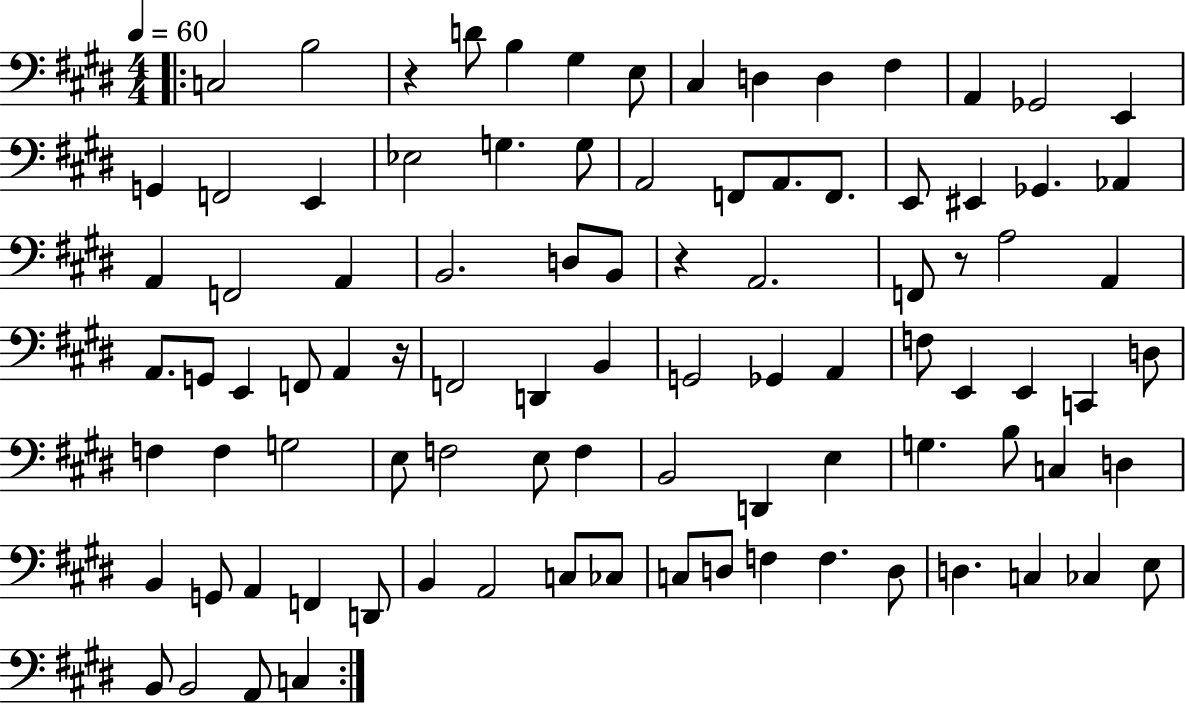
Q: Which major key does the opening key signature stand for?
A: E major